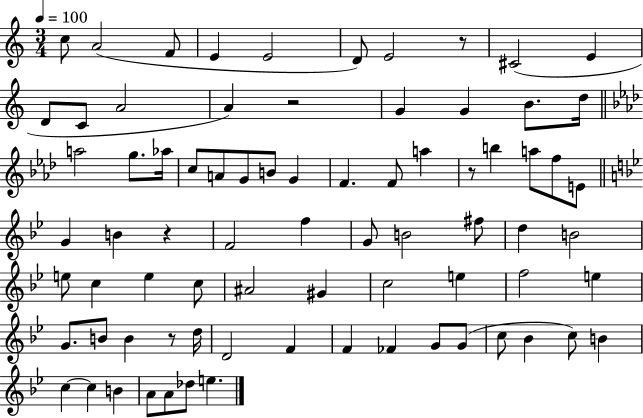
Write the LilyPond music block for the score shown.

{
  \clef treble
  \numericTimeSignature
  \time 3/4
  \key c \major
  \tempo 4 = 100
  c''8 a'2( f'8 | e'4 e'2 | d'8) e'2 r8 | cis'2( e'4 | \break d'8 c'8 a'2 | a'4) r2 | g'4 g'4 b'8. d''16 | \bar "||" \break \key f \minor a''2 g''8. aes''16 | c''8 a'8 g'8 b'8 g'4 | f'4. f'8 a''4 | r8 b''4 a''8 f''8 e'8 | \break \bar "||" \break \key g \minor g'4 b'4 r4 | f'2 f''4 | g'8 b'2 fis''8 | d''4 b'2 | \break e''8 c''4 e''4 c''8 | ais'2 gis'4 | c''2 e''4 | f''2 e''4 | \break g'8. b'8 b'4 r8 d''16 | d'2 f'4 | f'4 fes'4 g'8 g'8( | c''8 bes'4 c''8) b'4 | \break c''4~ c''4 b'4 | a'8 a'8 des''8 e''4. | \bar "|."
}